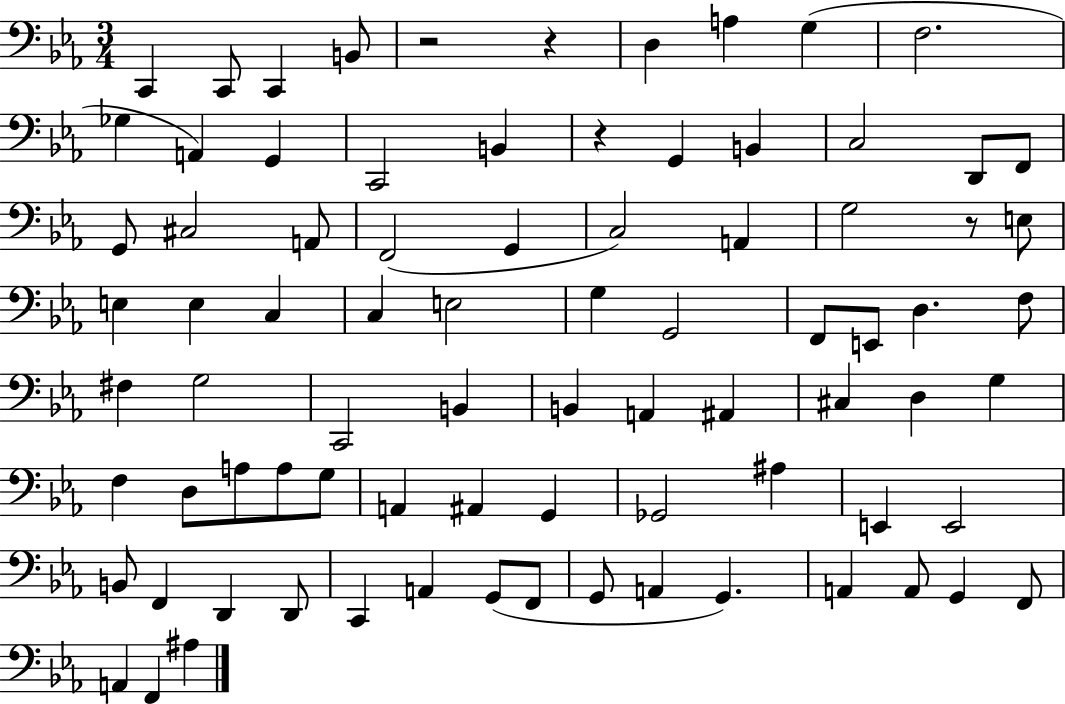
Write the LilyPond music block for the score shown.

{
  \clef bass
  \numericTimeSignature
  \time 3/4
  \key ees \major
  c,4 c,8 c,4 b,8 | r2 r4 | d4 a4 g4( | f2. | \break ges4 a,4) g,4 | c,2 b,4 | r4 g,4 b,4 | c2 d,8 f,8 | \break g,8 cis2 a,8 | f,2( g,4 | c2) a,4 | g2 r8 e8 | \break e4 e4 c4 | c4 e2 | g4 g,2 | f,8 e,8 d4. f8 | \break fis4 g2 | c,2 b,4 | b,4 a,4 ais,4 | cis4 d4 g4 | \break f4 d8 a8 a8 g8 | a,4 ais,4 g,4 | ges,2 ais4 | e,4 e,2 | \break b,8 f,4 d,4 d,8 | c,4 a,4 g,8( f,8 | g,8 a,4 g,4.) | a,4 a,8 g,4 f,8 | \break a,4 f,4 ais4 | \bar "|."
}